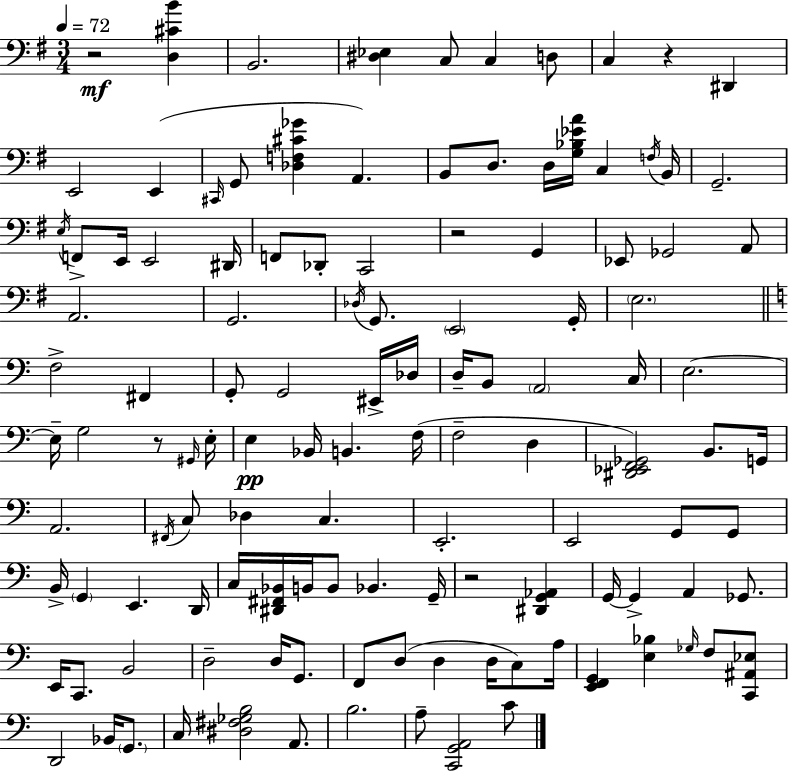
{
  \clef bass
  \numericTimeSignature
  \time 3/4
  \key g \major
  \tempo 4 = 72
  r2\mf <d cis' b'>4 | b,2. | <dis ees>4 c8 c4 d8 | c4 r4 dis,4 | \break e,2 e,4( | \grace { cis,16 } g,8 <des f cis' ges'>4 a,4.) | b,8 d8. d16 <g bes ees' a'>16 c4 \acciaccatura { f16 } b,16 | g,2.-- | \break \acciaccatura { e16 } f,8-> e,16 e,2 dis,16 | f,8 des,8-. c,2 | r2 g,4 | ees,8 ges,2 a,8 | \break a,2. | g,2. | \acciaccatura { des16 } g,8. \parenthesize e,2 g,16-. | \parenthesize e2. | \break \bar "||" \break \key a \minor f2-> fis,4 | g,8-. g,2 eis,16-> des16 | d16-- b,8 \parenthesize a,2 c16 | e2.~ | \break e16-- g2 r8 \grace { gis,16 } e16-. | e4\pp bes,16 b,4. f16( | f2-- d4 | <dis, ees, f, ges,>2) b,8. g,16 | \break a,2. | \acciaccatura { fis,16 } c8 des4 c4. | e,2.-. | e,2 g,8 g,8 | \break b,16-> \parenthesize g,4 e,4. d,16 | c16 <dis, fis, bes,>16 b,16 b,8 bes,4. g,16-- | r2 <dis, g, aes,>4 | g,16~ g,4-> a,4 ges,8. | \break e,16 c,8. b,2 | d2-- d16 g,8. | f,8 d8( d4 d16 c8) a16 | <e, f, g,>4 <e bes>4 \grace { ges16 } f8 <c, ais, ees>8 | \break d,2 bes,16 \parenthesize g,8. | c16 <dis fis ges b>2 a,8. | b2. | a8-- <c, g, a,>2 c'8 | \break \bar "|."
}